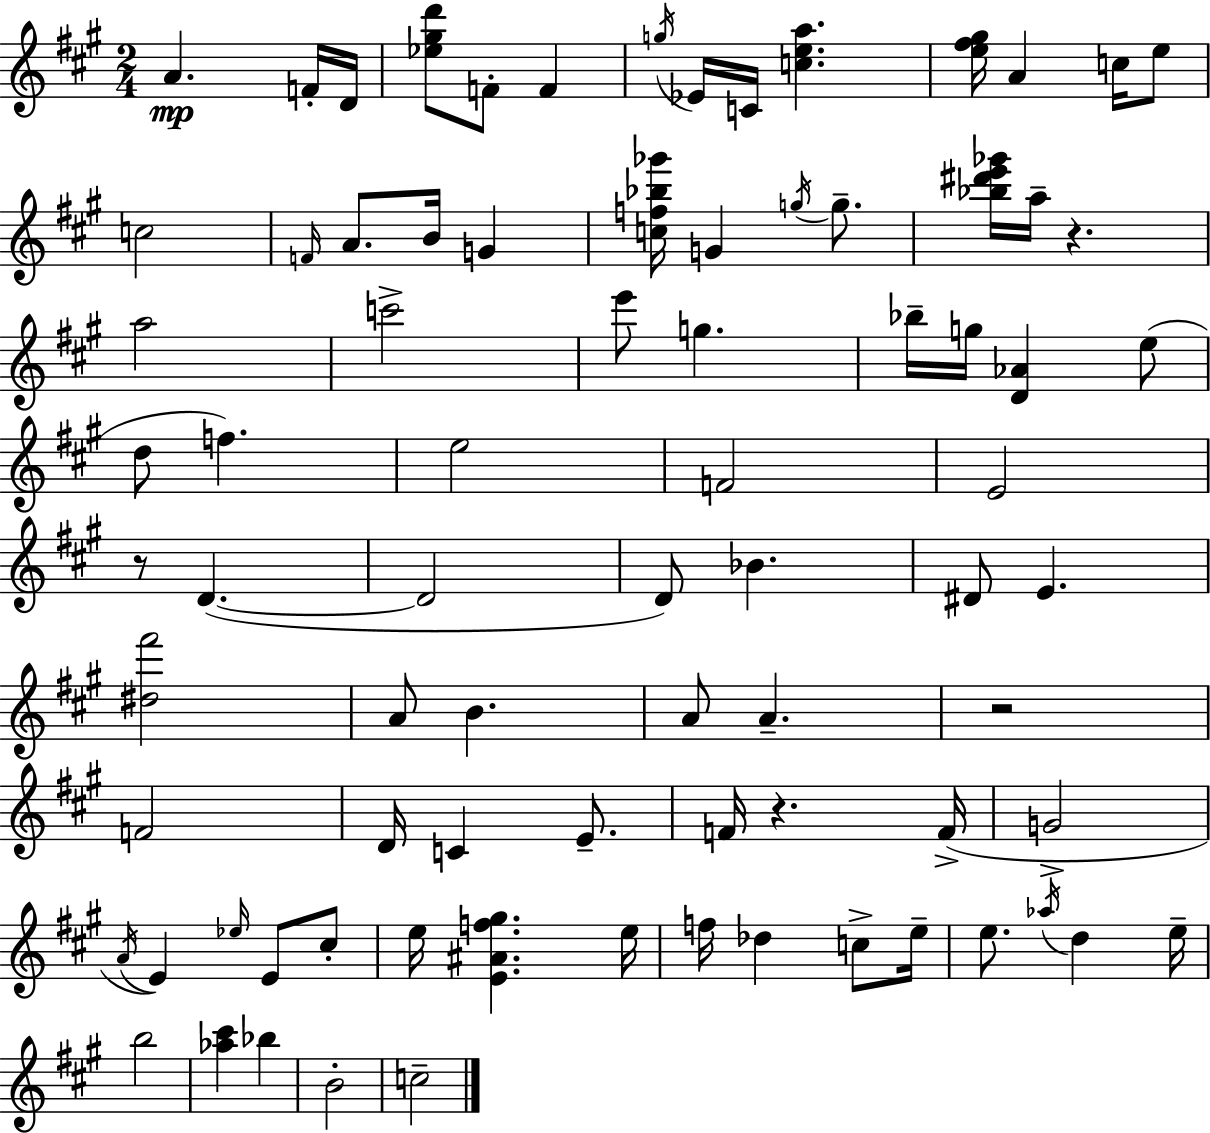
{
  \clef treble
  \numericTimeSignature
  \time 2/4
  \key a \major
  a'4.\mp f'16-. d'16 | <ees'' gis'' d'''>8 f'8-. f'4 | \acciaccatura { g''16 } ees'16 c'16 <c'' e'' a''>4. | <e'' fis'' gis''>16 a'4 c''16 e''8 | \break c''2 | \grace { f'16 } a'8. b'16 g'4 | <c'' f'' bes'' ges'''>16 g'4 \acciaccatura { g''16 } g''8.-- | <bes'' dis''' e''' ges'''>16 a''16-- r4. | \break a''2 | c'''2-> | e'''8 g''4. | bes''16-- g''16 <d' aes'>4 e''8( | \break d''8 f''4.) | e''2 | f'2 | e'2 | \break r8 d'4.~( | d'2 | d'8) bes'4. | dis'8 e'4. | \break <dis'' fis'''>2 | a'8 b'4. | a'8 a'4.-- | r2 | \break f'2 | d'16 c'4 e'8.-- | f'16 r4. f'16->( | g'2-> | \break \acciaccatura { a'16 } e'4) \grace { ees''16 } e'8 cis''8-. | e''16 <e' ais' f'' gis''>4. e''16 | f''16 des''4 c''8-> e''16-- | e''8. \acciaccatura { aes''16 } d''4 e''16-- | \break b''2 | <aes'' cis'''>4 bes''4 | b'2-. | c''2-- | \break \bar "|."
}